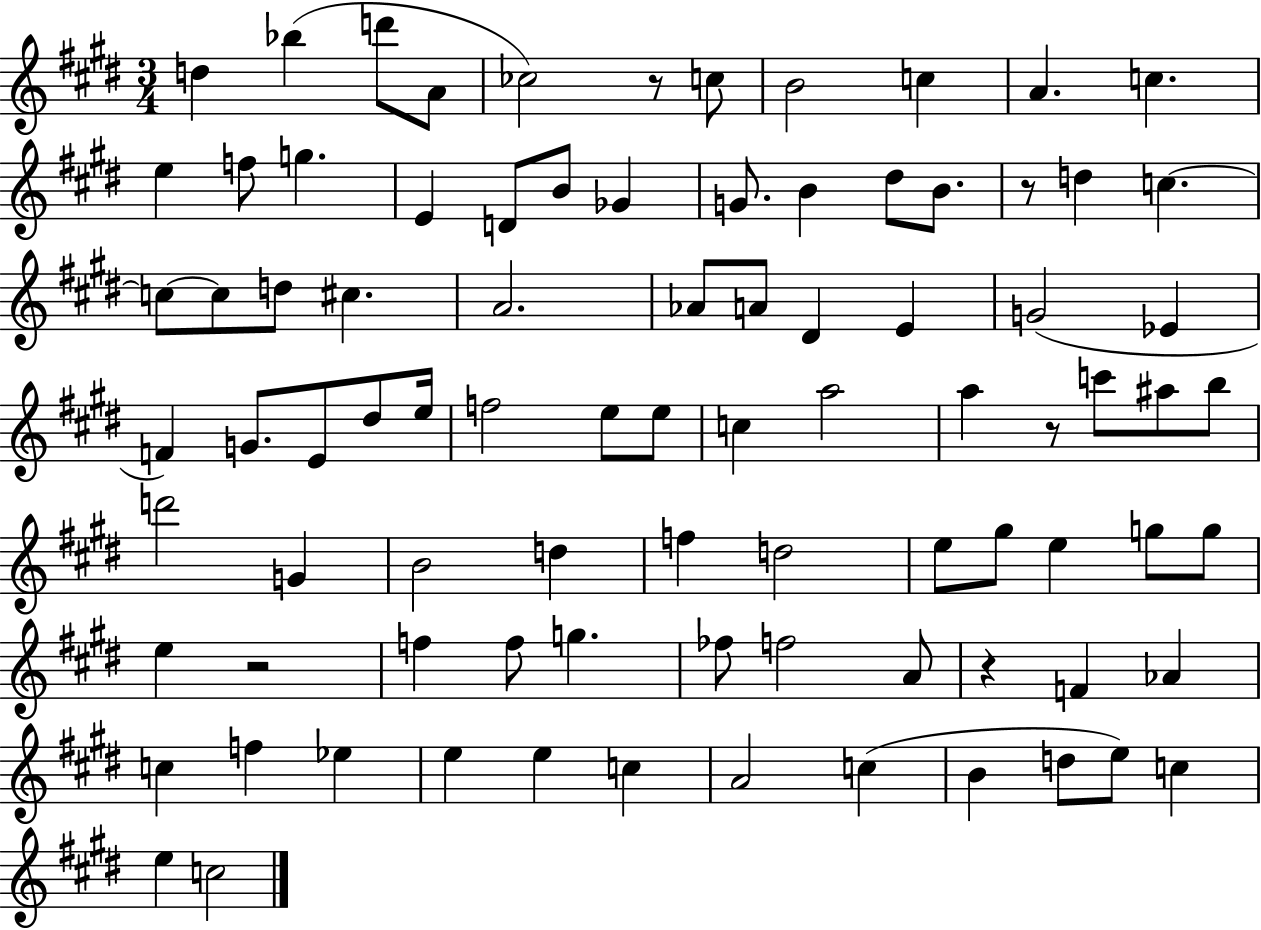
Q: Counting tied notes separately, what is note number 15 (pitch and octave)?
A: D4